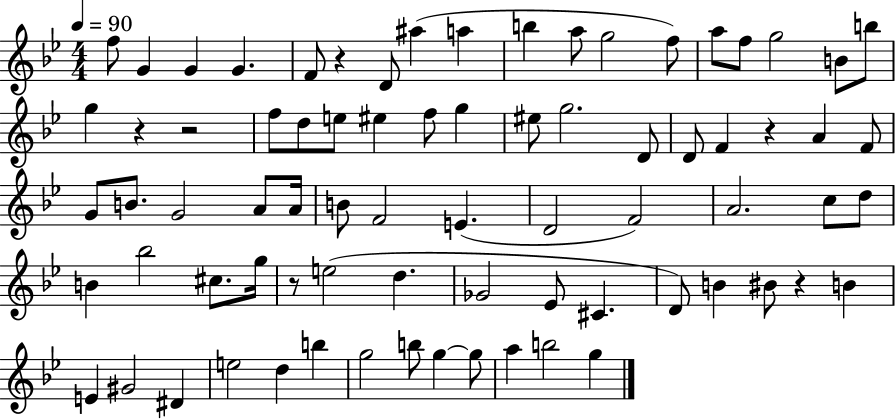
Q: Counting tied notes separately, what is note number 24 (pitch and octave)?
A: G5